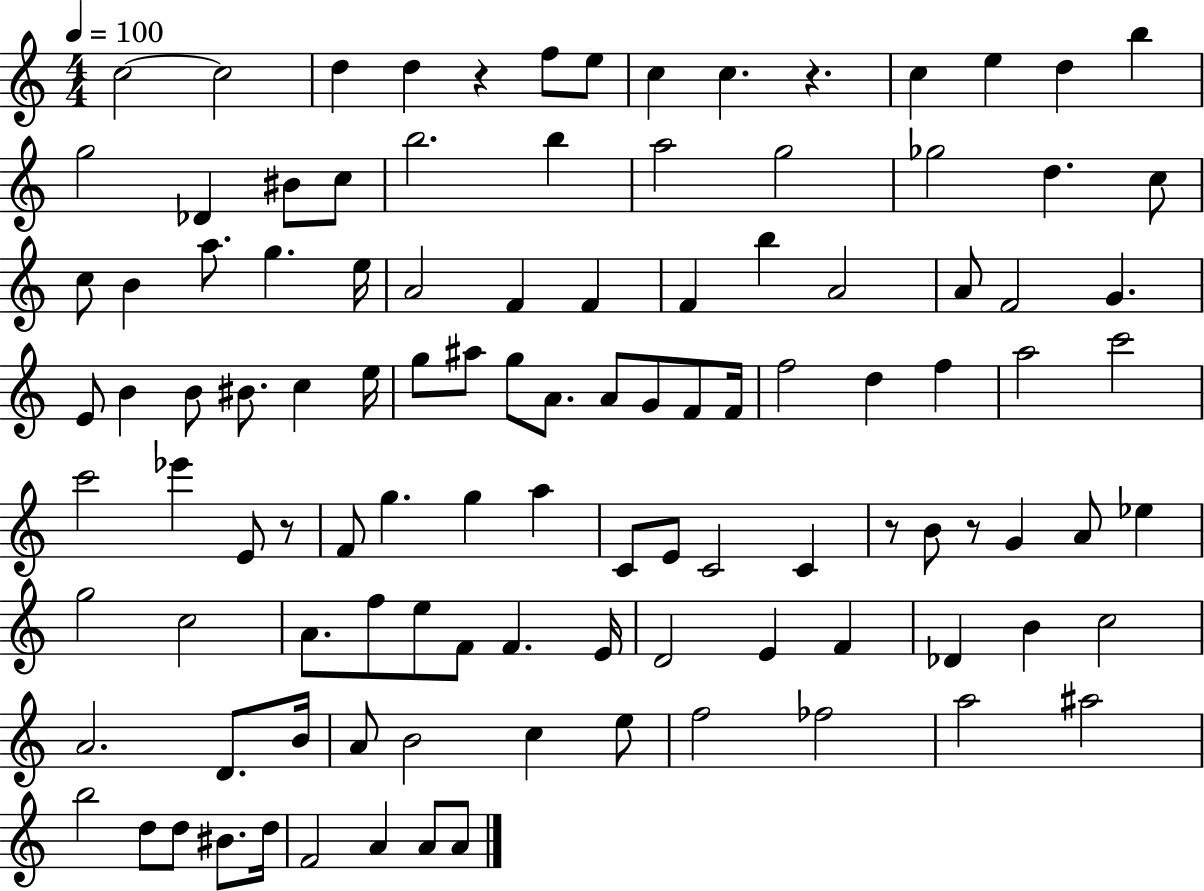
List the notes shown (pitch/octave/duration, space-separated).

C5/h C5/h D5/q D5/q R/q F5/e E5/e C5/q C5/q. R/q. C5/q E5/q D5/q B5/q G5/h Db4/q B#4/e C5/e B5/h. B5/q A5/h G5/h Gb5/h D5/q. C5/e C5/e B4/q A5/e. G5/q. E5/s A4/h F4/q F4/q F4/q B5/q A4/h A4/e F4/h G4/q. E4/e B4/q B4/e B#4/e. C5/q E5/s G5/e A#5/e G5/e A4/e. A4/e G4/e F4/e F4/s F5/h D5/q F5/q A5/h C6/h C6/h Eb6/q E4/e R/e F4/e G5/q. G5/q A5/q C4/e E4/e C4/h C4/q R/e B4/e R/e G4/q A4/e Eb5/q G5/h C5/h A4/e. F5/e E5/e F4/e F4/q. E4/s D4/h E4/q F4/q Db4/q B4/q C5/h A4/h. D4/e. B4/s A4/e B4/h C5/q E5/e F5/h Fb5/h A5/h A#5/h B5/h D5/e D5/e B#4/e. D5/s F4/h A4/q A4/e A4/e